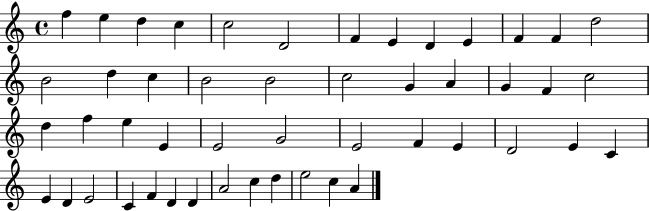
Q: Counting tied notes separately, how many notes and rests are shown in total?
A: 49